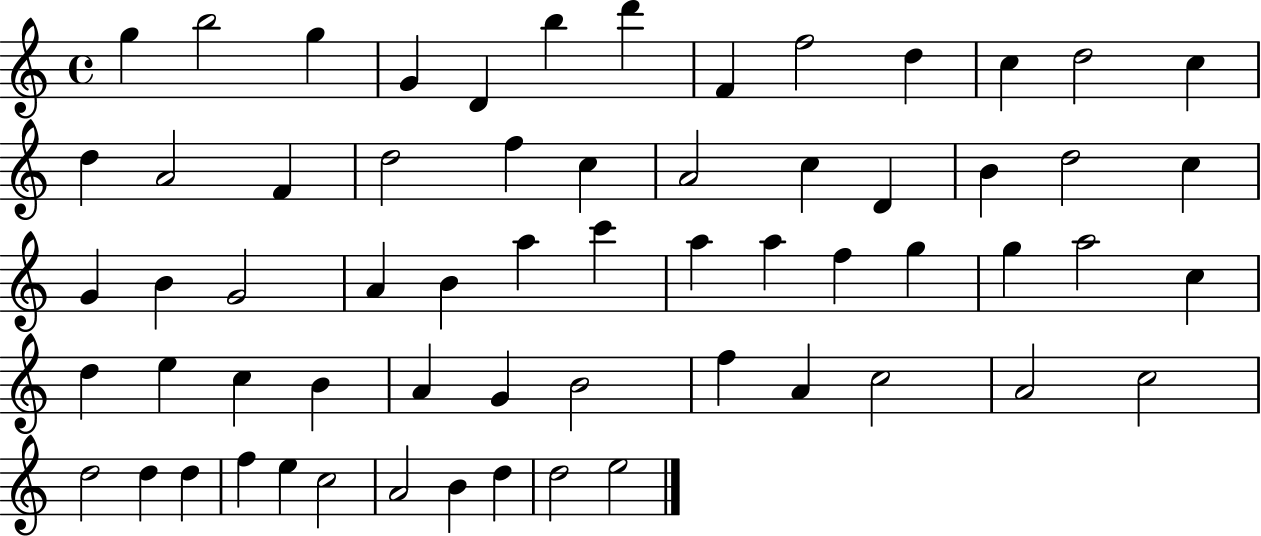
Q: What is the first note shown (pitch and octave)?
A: G5